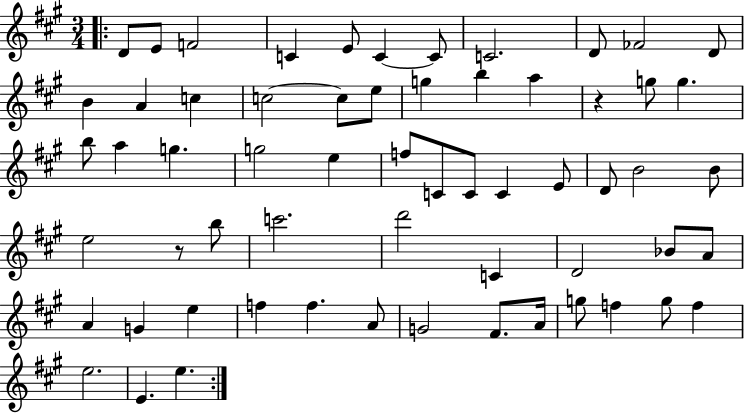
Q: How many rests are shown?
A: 2